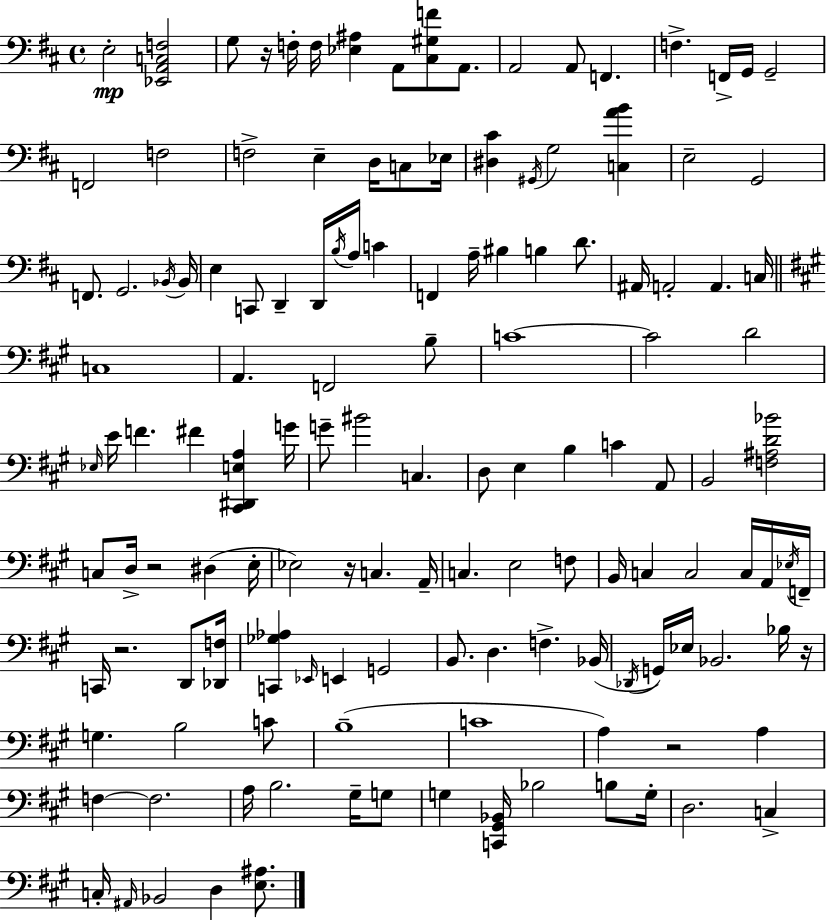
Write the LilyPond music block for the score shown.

{
  \clef bass
  \time 4/4
  \defaultTimeSignature
  \key d \major
  e2-.\mp <ees, a, c f>2 | g8 r16 f16-. f16 <ees ais>4 a,8 <cis gis f'>8 a,8. | a,2 a,8 f,4. | f4.-> f,16-> g,16 g,2-- | \break f,2 f2 | f2-> e4-- d16 c8 ees16 | <dis cis'>4 \acciaccatura { gis,16 } g2 <c a' b'>4 | e2-- g,2 | \break f,8. g,2. \acciaccatura { bes,16 } bes,16 | e4 c,8 d,4-- d,16 \acciaccatura { b16 } a16 c'4 | f,4 a16-- bis4 b4 d'8. | ais,16 a,2-. a,4. c16 | \break \bar "||" \break \key a \major c1 | a,4. f,2 b8-- | c'1~ | c'2 d'2 | \break \grace { ees16 } e'16 f'4. fis'4 <cis, dis, e a>4 g'16 | g'8-- bis'2 c4. | d8 e4 b4 c'4 a,8 | b,2 <f ais d' bes'>2 | \break c8 d16-> r2 dis4( e16-. | ees2) r16 c4. a,16-- | c4. e2 f8 | b,16 c4 c2 c16 a,16 \acciaccatura { ees16 } f,16-- | \break c,16 r2. d,8 <des, f>16 | <c, ges aes>4 \grace { ees,16 } e,4 g,2 | b,8. d4. f4.-> bes,16( | \acciaccatura { des,16 } g,16) ees16 bes,2. bes16 r16 | \break g4. b2 c'8 | b1--( | c'1 | a4) r2 a4 | \break f4~ f2. | a16 b2. gis16-- g8 | g4 <c, gis, bes,>16 bes2 b8 g16-. | d2. c4-> | \break c16-. \grace { ais,16 } bes,2 d4 <e ais>8. | \bar "|."
}